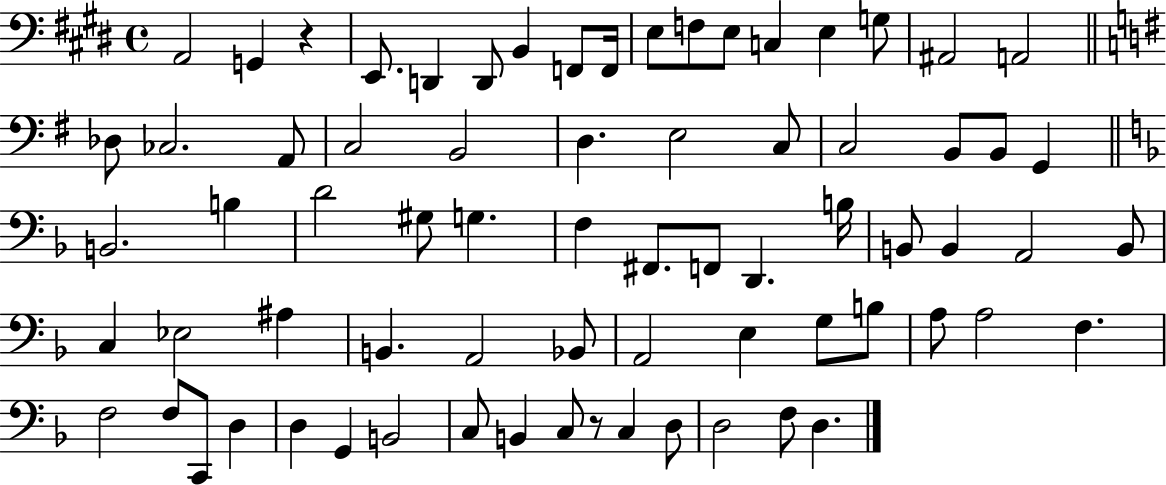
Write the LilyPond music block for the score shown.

{
  \clef bass
  \time 4/4
  \defaultTimeSignature
  \key e \major
  a,2 g,4 r4 | e,8. d,4 d,8 b,4 f,8 f,16 | e8 f8 e8 c4 e4 g8 | ais,2 a,2 | \break \bar "||" \break \key g \major des8 ces2. a,8 | c2 b,2 | d4. e2 c8 | c2 b,8 b,8 g,4 | \break \bar "||" \break \key d \minor b,2. b4 | d'2 gis8 g4. | f4 fis,8. f,8 d,4. b16 | b,8 b,4 a,2 b,8 | \break c4 ees2 ais4 | b,4. a,2 bes,8 | a,2 e4 g8 b8 | a8 a2 f4. | \break f2 f8 c,8 d4 | d4 g,4 b,2 | c8 b,4 c8 r8 c4 d8 | d2 f8 d4. | \break \bar "|."
}